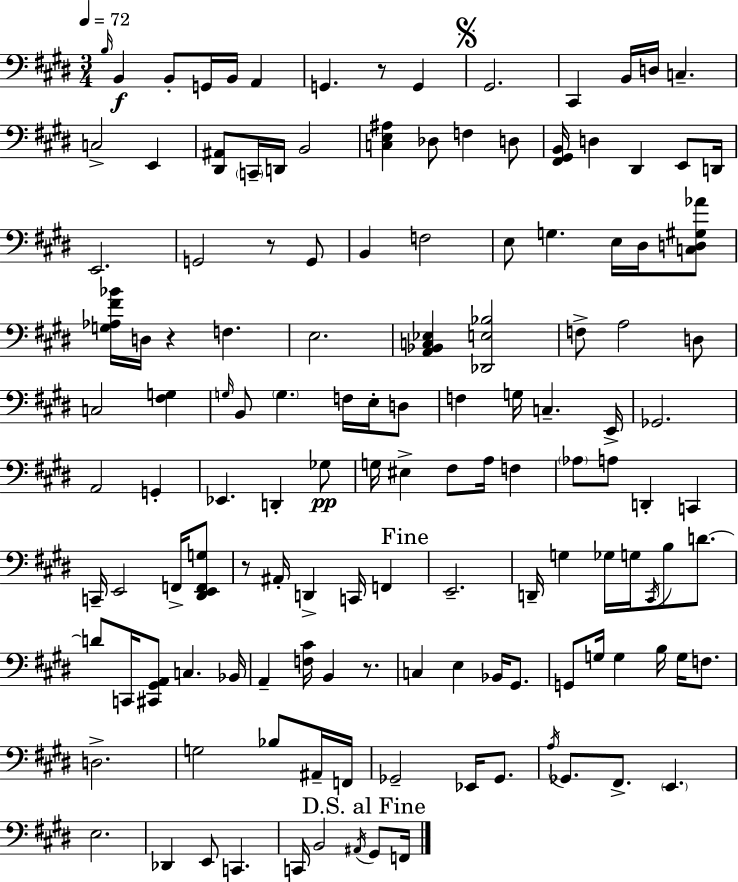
X:1
T:
M:3/4
L:1/8
Q:1/4=72
K:E clef=bass
{B,/2} !f!B,,2 .B,, =G,,/2 B,,/2 A,,2 | =G,,3 z =G,,2 !segno!| G,,6 | C,,2 B,,/2 =D,/2 !tenuto!=C,3 |
!accent!=C,4 E,,2 | [D,,^A,,] !tenuto!=C,,/2 =D,,/2 B,,4 | [=C,E,^A,]2 _D, =F,2 =D, | [F,,G,,B,,]/2 =D,2 ^D,,2 E,, =D,,/2 |
E,,6 | =G,,4 z =G,, | B,,2 =F,4 | E, =G,3 E,/2 D,/2 [=C,=D,^G,_A] |
[=G,_A,F_B]/2 =D,/2 z2 =F,3 | E,6 | [A,,_B,,=C,_E,]2 [_D,,=E,_B,]4 | !accent!=F, A,4 =D, |
=C,4 [F,=G,]2 | {=G,/2} B,, =G,3 =F,/2 .E,/2 =D, | =F,2 =G,/2 !tenuto!=C,3 !accent!E,,/2 | _G,,6 |
A,,4 .=G,,2 | _E,,3 .=D,,2 !pp!_G, | =G,/2 !accent!^E,2 F, A,/2 =F,2 | _A, =A, .=D,,2 =C,,2 |
!tenuto!=C,,/2 E,,4 !accent!=F,,/2 [D,,E,,=F,,=G,] | z .^A,,/2 !accent!=D,,2 =C,,/2 =F,,2 "^Fine"| !tenuto!E,,6 | !tenuto!=D,,/2 =G,2 _G,/2 =G,/2 {/C,,/2} B, =D3/2- |
=D =C,,/2 [^C,,G,,A,,] =C,3 _B,,/2 | !tenuto!A,,2 [=F,C]/2 B,,2 z3/2 | =C,2 E,2 _B,,/2 G,,3/2 | =G,, =G,/2 =G,2 B,/2 =G,/2 =F,3/2 |
!accent!=D,6 | =G,4 _B, !tenuto!^A,,/2 =F,,/2 | !tenuto!_G,,4 _E,,/2 _G,,3/2 | {/A,/2} _G,,3/2 !accent!F,,3/2 E,,3 |
E,6 | _D,,2 E,, =C,,3 | =C,,/2 B,,4 {/^A,,/2} G,, =F,,/2 "^D.S. al Fine"|]